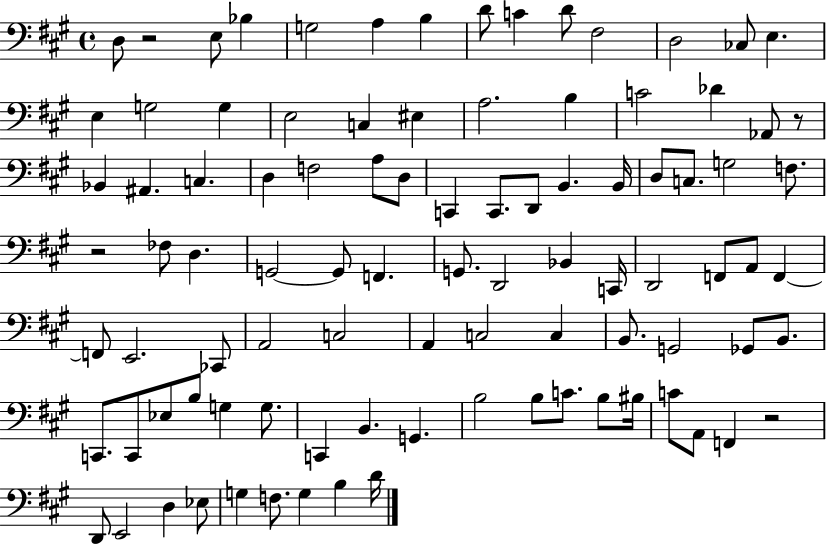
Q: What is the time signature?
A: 4/4